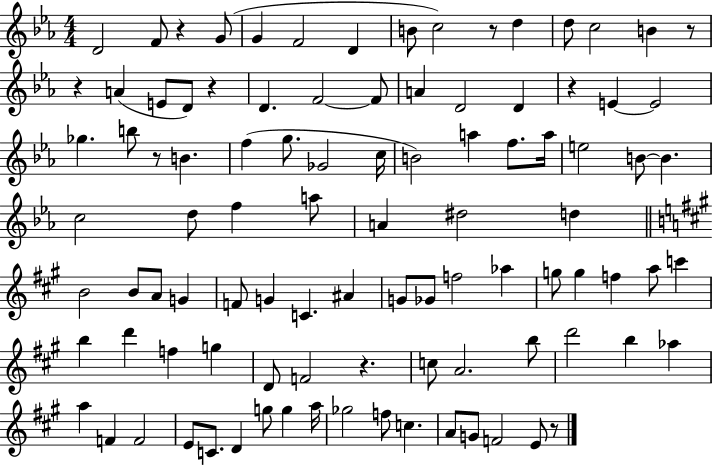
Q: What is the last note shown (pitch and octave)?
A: E4